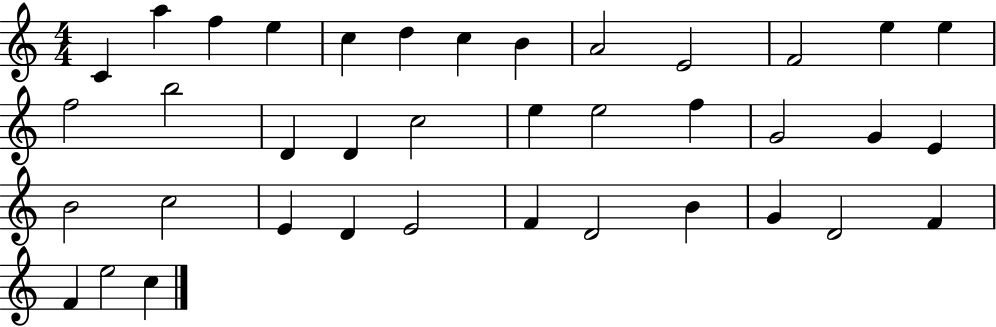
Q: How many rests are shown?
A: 0